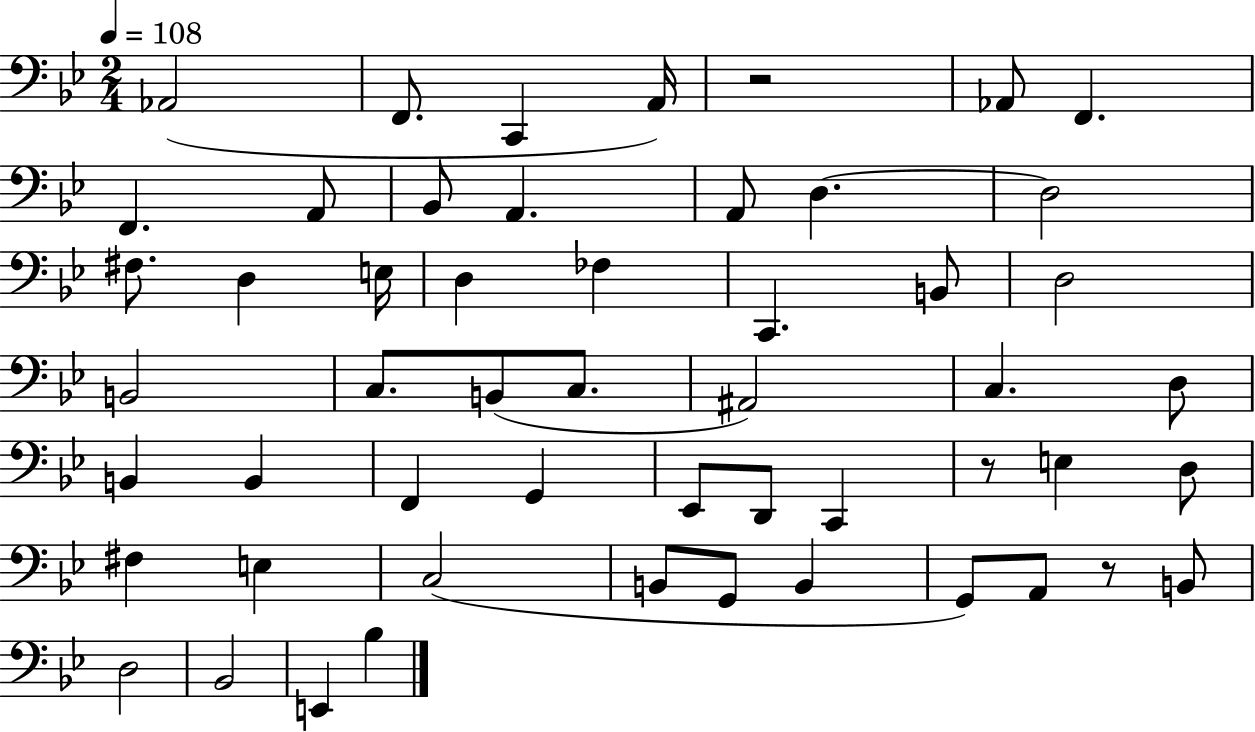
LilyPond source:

{
  \clef bass
  \numericTimeSignature
  \time 2/4
  \key bes \major
  \tempo 4 = 108
  aes,2( | f,8. c,4 a,16) | r2 | aes,8 f,4. | \break f,4. a,8 | bes,8 a,4. | a,8 d4.~ | d2 | \break fis8. d4 e16 | d4 fes4 | c,4. b,8 | d2 | \break b,2 | c8. b,8( c8. | ais,2) | c4. d8 | \break b,4 b,4 | f,4 g,4 | ees,8 d,8 c,4 | r8 e4 d8 | \break fis4 e4 | c2( | b,8 g,8 b,4 | g,8) a,8 r8 b,8 | \break d2 | bes,2 | e,4 bes4 | \bar "|."
}